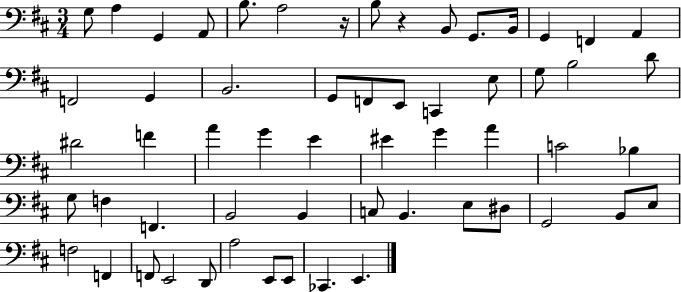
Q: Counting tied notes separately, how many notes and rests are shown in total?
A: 58